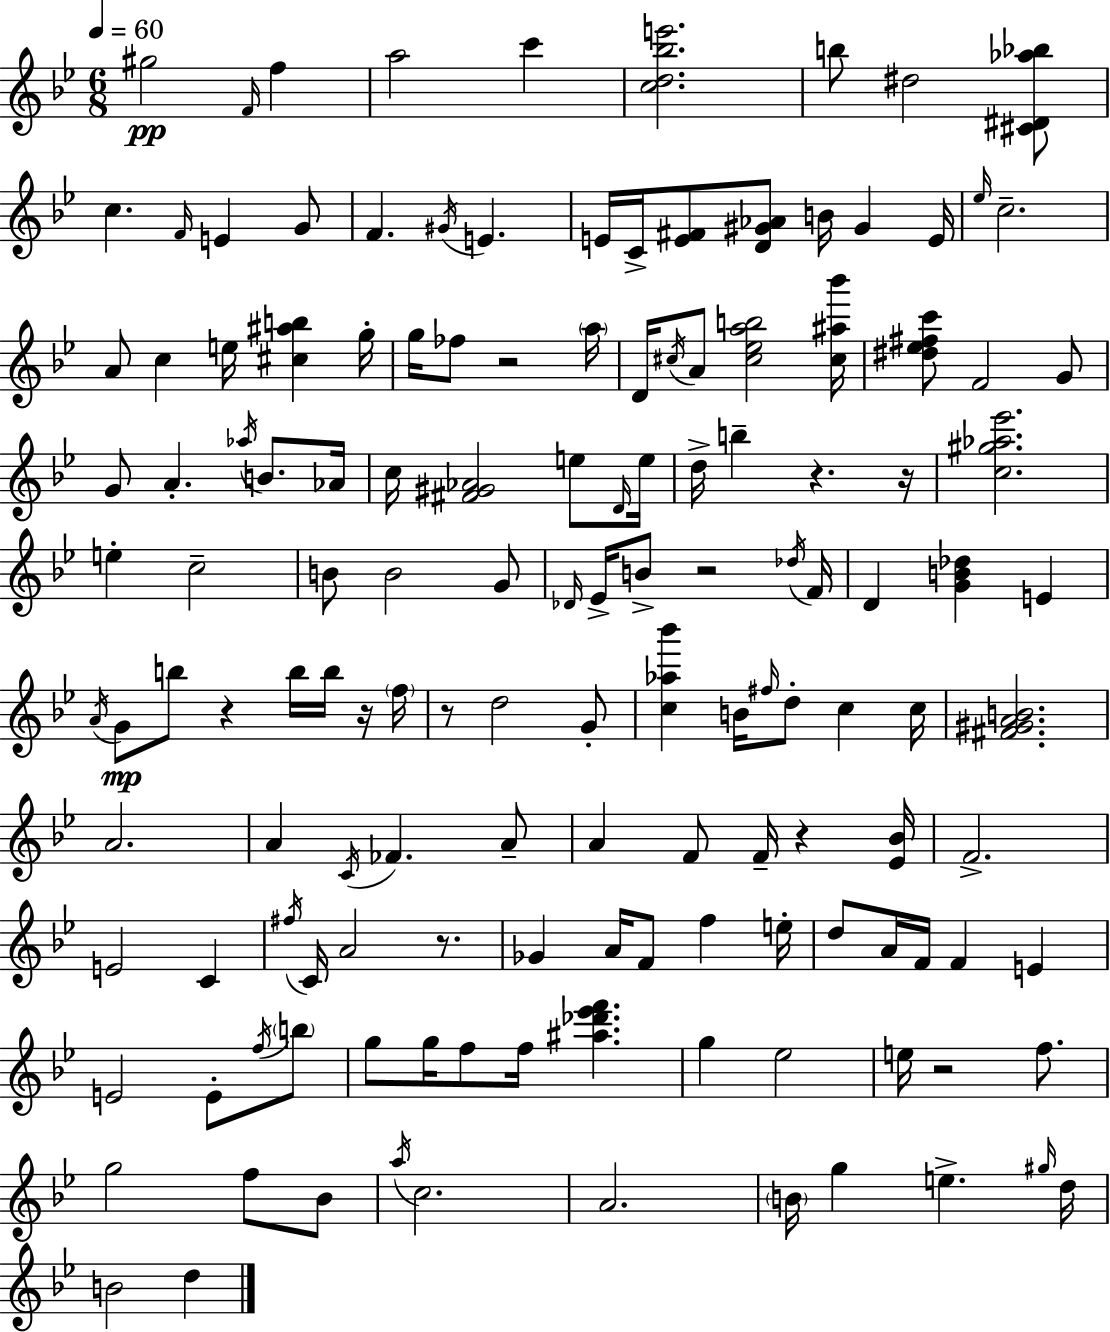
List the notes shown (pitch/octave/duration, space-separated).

G#5/h {F4/s} F5/q A5/h C6/q [C5,D5,Bb5,E6]/h. B5/e D#5/h [C#4,D#4,Ab5,Bb5]/e C5/q. {F4/s} E4/q G4/e F4/q. {G#4/s} E4/q. E4/s C4/s [E4,F#4]/e [D4,G#4,Ab4]/e B4/s G#4/q E4/s {Eb5/s} C5/h. A4/e C5/q E5/s [C#5,A#5,B5]/q G5/s G5/s Fb5/e R/h A5/s D4/s {C#5/s} A4/e [C#5,Eb5,A5,B5]/h [C#5,A#5,Bb6]/s [D#5,Eb5,F#5,C6]/e F4/h G4/e G4/e A4/q. {Ab5/s} B4/e. Ab4/s C5/s [F#4,G#4,Ab4]/h E5/e {D4/s} E5/s D5/s B5/q R/q. R/s [C5,G#5,Ab5,Eb6]/h. E5/q C5/h B4/e B4/h G4/e {Db4/s} Eb4/s B4/e R/h {Db5/s} F4/s D4/q [G4,B4,Db5]/q E4/q {A4/s} G4/e B5/e R/q B5/s B5/s R/s F5/s R/e D5/h G4/e [C5,Ab5,Bb6]/q B4/s {F#5/s} D5/e C5/q C5/s [F#4,G#4,A4,B4]/h. A4/h. A4/q {C4/s} Fb4/q. A4/e A4/q F4/e F4/s R/q [Eb4,Bb4]/s F4/h. E4/h C4/q {F#5/s} C4/s A4/h R/e. Gb4/q A4/s F4/e F5/q E5/s D5/e A4/s F4/s F4/q E4/q E4/h E4/e {F5/s} B5/e G5/e G5/s F5/e F5/s [A#5,Db6,Eb6,F6]/q. G5/q Eb5/h E5/s R/h F5/e. G5/h F5/e Bb4/e {A5/s} C5/h. A4/h. B4/s G5/q E5/q. {G#5/s} D5/s B4/h D5/q